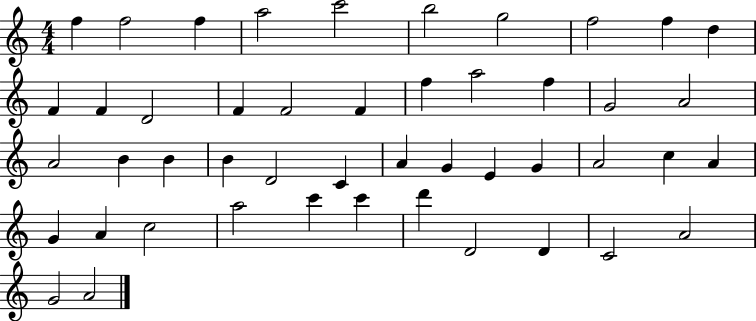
{
  \clef treble
  \numericTimeSignature
  \time 4/4
  \key c \major
  f''4 f''2 f''4 | a''2 c'''2 | b''2 g''2 | f''2 f''4 d''4 | \break f'4 f'4 d'2 | f'4 f'2 f'4 | f''4 a''2 f''4 | g'2 a'2 | \break a'2 b'4 b'4 | b'4 d'2 c'4 | a'4 g'4 e'4 g'4 | a'2 c''4 a'4 | \break g'4 a'4 c''2 | a''2 c'''4 c'''4 | d'''4 d'2 d'4 | c'2 a'2 | \break g'2 a'2 | \bar "|."
}